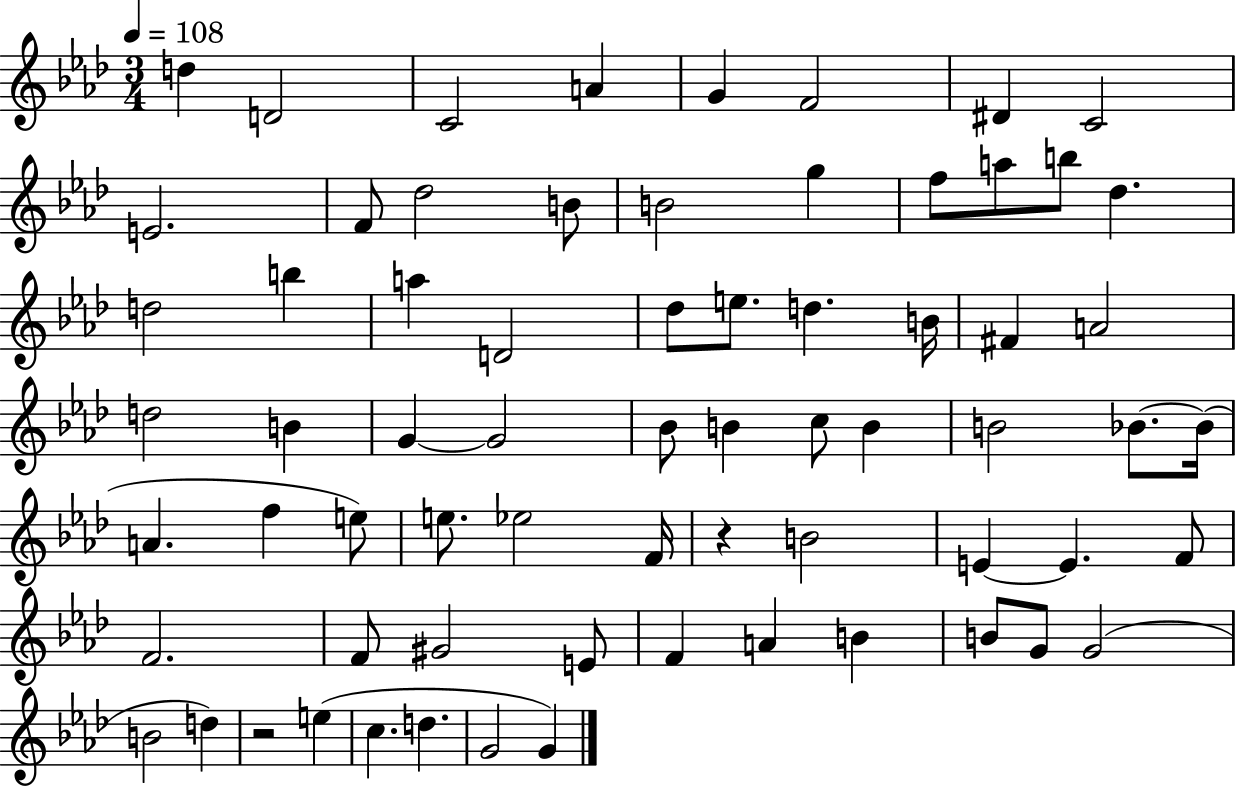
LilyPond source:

{
  \clef treble
  \numericTimeSignature
  \time 3/4
  \key aes \major
  \tempo 4 = 108
  d''4 d'2 | c'2 a'4 | g'4 f'2 | dis'4 c'2 | \break e'2. | f'8 des''2 b'8 | b'2 g''4 | f''8 a''8 b''8 des''4. | \break d''2 b''4 | a''4 d'2 | des''8 e''8. d''4. b'16 | fis'4 a'2 | \break d''2 b'4 | g'4~ g'2 | bes'8 b'4 c''8 b'4 | b'2 bes'8.~ bes'16( | \break a'4. f''4 e''8) | e''8. ees''2 f'16 | r4 b'2 | e'4~ e'4. f'8 | \break f'2. | f'8 gis'2 e'8 | f'4 a'4 b'4 | b'8 g'8 g'2( | \break b'2 d''4) | r2 e''4( | c''4. d''4. | g'2 g'4) | \break \bar "|."
}